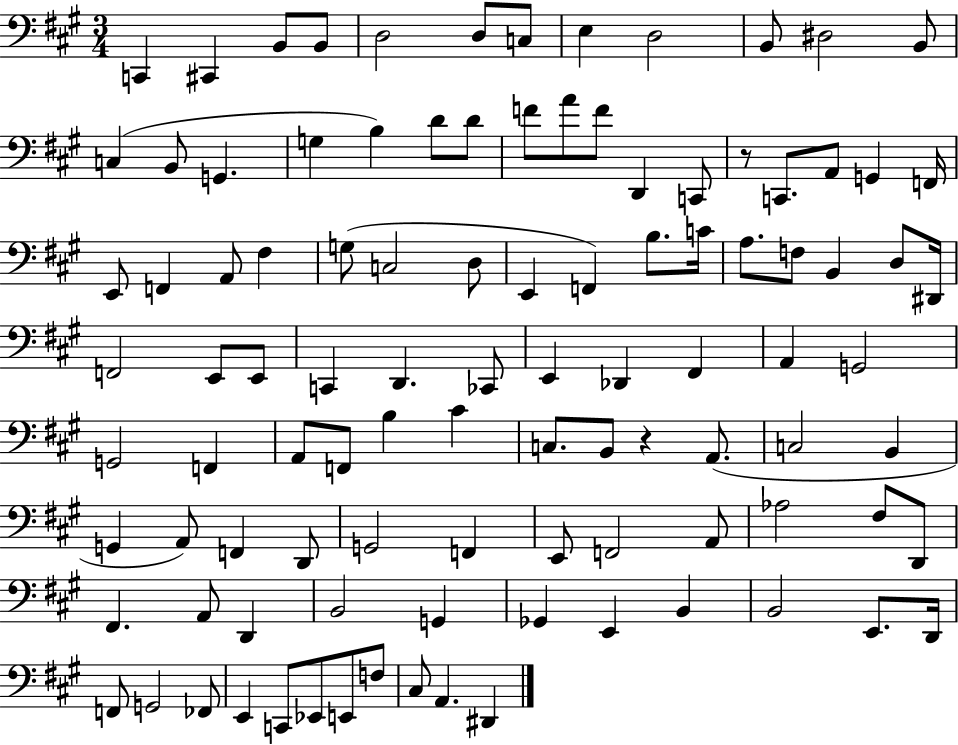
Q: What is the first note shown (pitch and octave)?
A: C2